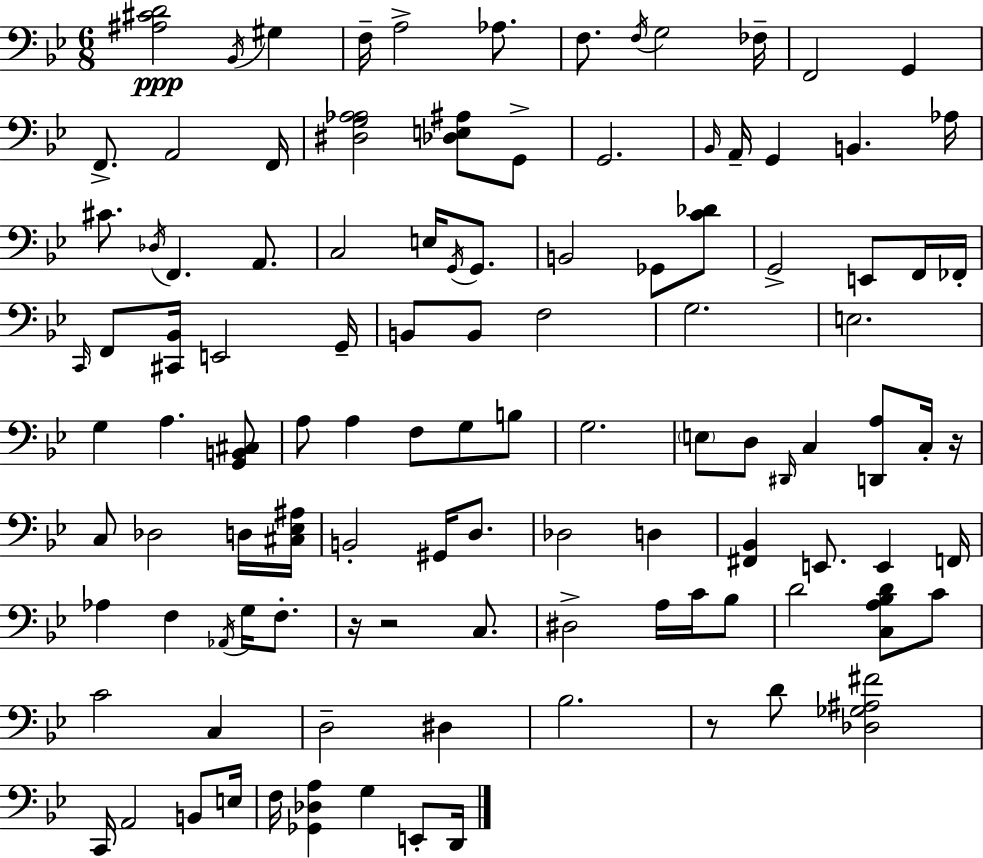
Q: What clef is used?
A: bass